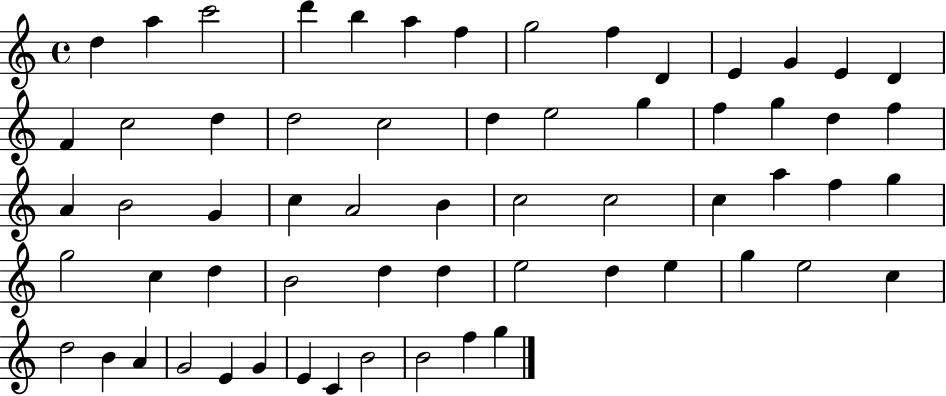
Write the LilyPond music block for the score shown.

{
  \clef treble
  \time 4/4
  \defaultTimeSignature
  \key c \major
  d''4 a''4 c'''2 | d'''4 b''4 a''4 f''4 | g''2 f''4 d'4 | e'4 g'4 e'4 d'4 | \break f'4 c''2 d''4 | d''2 c''2 | d''4 e''2 g''4 | f''4 g''4 d''4 f''4 | \break a'4 b'2 g'4 | c''4 a'2 b'4 | c''2 c''2 | c''4 a''4 f''4 g''4 | \break g''2 c''4 d''4 | b'2 d''4 d''4 | e''2 d''4 e''4 | g''4 e''2 c''4 | \break d''2 b'4 a'4 | g'2 e'4 g'4 | e'4 c'4 b'2 | b'2 f''4 g''4 | \break \bar "|."
}